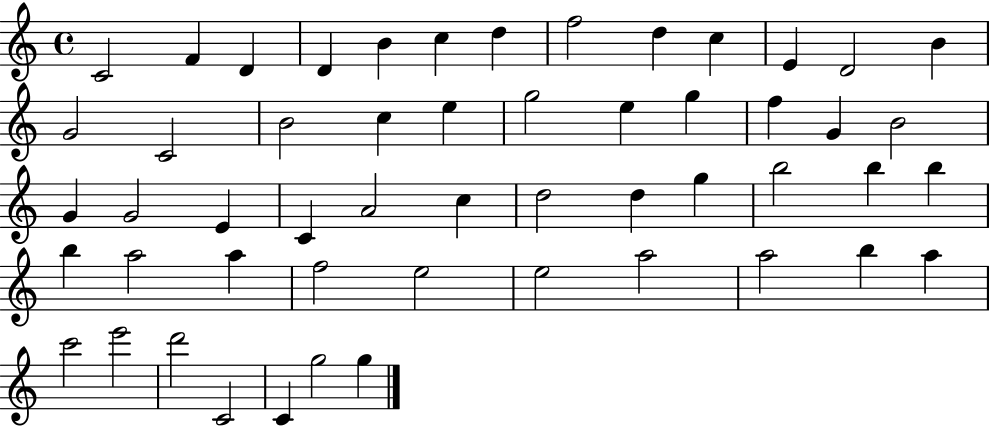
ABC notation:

X:1
T:
M:C
L:1/8
K:C
C4 F2 D2 | D2 B2 c2 d2 | f4 d2 c2 | E2 D4 B2 |
G4 C4 | B4 c2 e2 | g4 e2 g2 | f2 G2 B4 |
G2 G4 E2 | C2 A4 c2 | d4 d2 g2 | b4 b2 b2 |
b2 a4 a2 | f4 e4 | e4 a4 | a4 b2 a2 |
c'4 e'4 | d'4 C4 | C2 g4 g2 |]